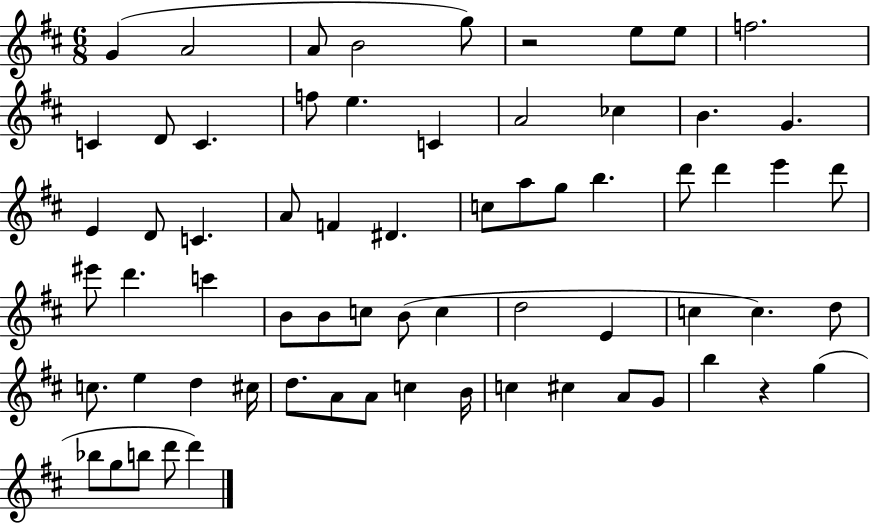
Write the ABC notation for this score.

X:1
T:
M:6/8
L:1/8
K:D
(G2 A4 | A B4 g) | z4 e e | =f6 |
=C2 D =C3 | =f e3 =C2 | A4 _c2 | B3 G3 |
E2 D =C3 | A =F2 ^D3 | =c a g b3 | d' d'2 e'2 d' |
^e' d'3 =c'2 | B B =c (B =c2 | d4 E2 | =c2 =c3) d |
=c3/2 e2 d2 ^c/2 | d3/2 A A =c2 B/2 | =c2 ^c2 A G | b2 z2 (g2 |
_b g =b d' d'2) |]